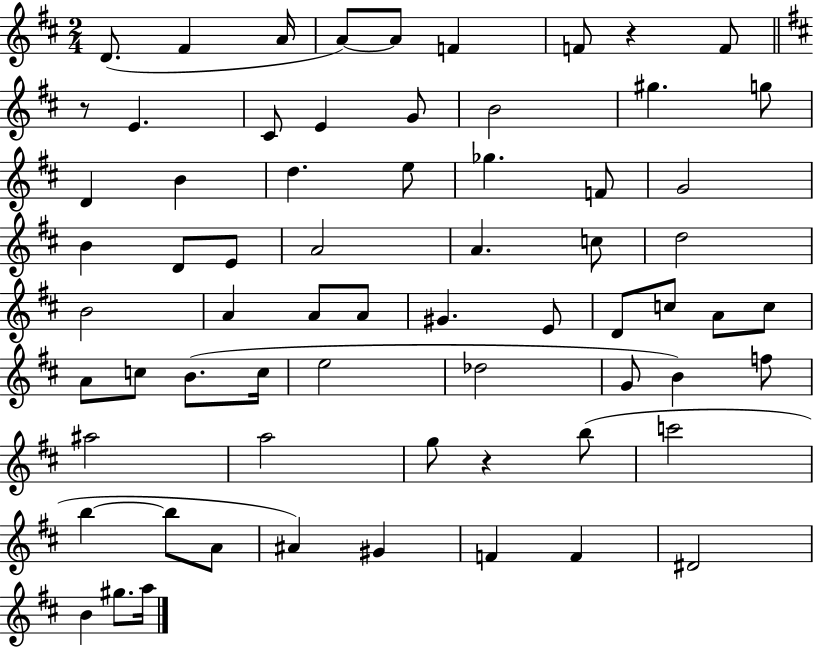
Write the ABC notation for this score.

X:1
T:
M:2/4
L:1/8
K:D
(D3/2 F2 A/2 | A-) A =F2 | =F z2 =F ||
K:D
z E3 | C E2 G | B4 | ^g3 =g |
D2 B2 | d3 e | _g3 =F | G4 |
B2 D E | A4 | A3 =c | d4 |
B4 | A2 A A | ^G3 E | D =c A =c |
A =c (B3/2 =c/2 | e4 | _d4 | G B2) =f |
^a4 | a4 | g z2 (b | =c'4 |
b2- b A | ^A2) ^G2 | =F2 =F2 | ^D4 |
B2 ^g3/2 a/2 |]